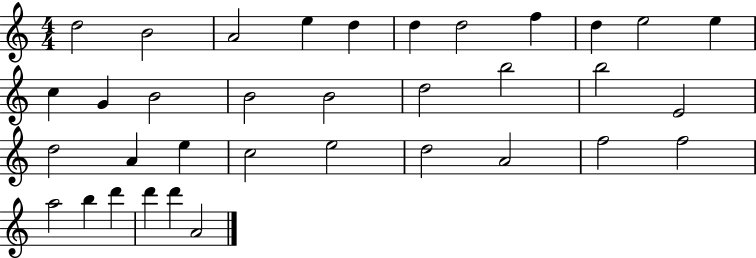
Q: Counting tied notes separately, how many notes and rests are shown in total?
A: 35